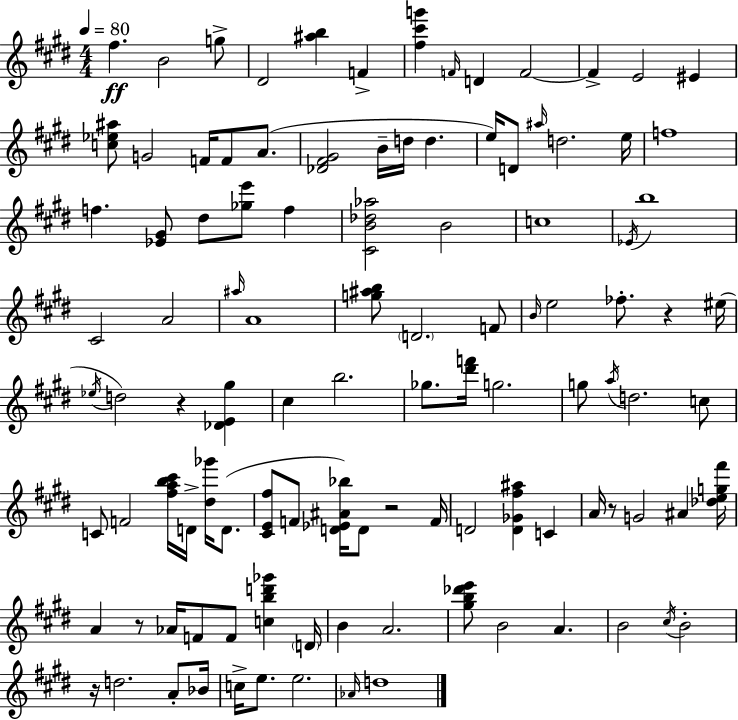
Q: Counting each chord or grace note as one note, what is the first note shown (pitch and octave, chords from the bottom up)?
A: F#5